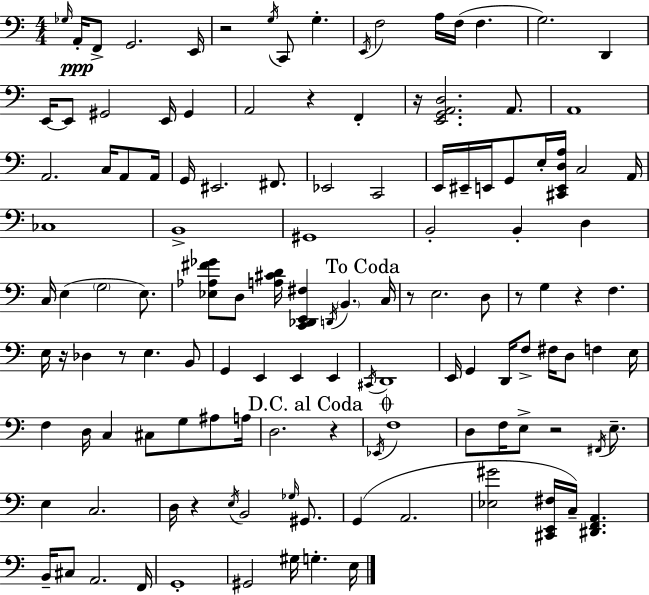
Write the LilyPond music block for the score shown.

{
  \clef bass
  \numericTimeSignature
  \time 4/4
  \key a \minor
  \grace { ges16 }\ppp a,16-. f,8-> g,2. e,16 | r2 \acciaccatura { g16 } c,8 g4.-. | \acciaccatura { e,16 } f2 a16 f16( f4. | g2.) d,4 | \break e,16~ e,8 gis,2 e,16 gis,4 | a,2 r4 f,4-. | r16 <e, g, a, d>2. a,8. | a,1 | \break a,2. c16 a,8 a,16 | g,16 eis,2. fis,8. | ees,2 c,2 | e,16 eis,16-- e,16 g,8 e16-. <cis, e, d a>16 c2 a,16 | \break ces1 | b,1-> | gis,1 | b,2-. b,4-. d4 | \break c16 e4( \parenthesize g2 e8.) | <ees aes fis' ges'>8 d8 <a cis' d'>16 <c, des, e, fis>4 \acciaccatura { d,16 } \parenthesize b,4. c16 | \once \override Score.RehearsalMark.break-visibility = #begin-of-line-invisible \once \override Score.RehearsalMark.self-alignment-X = #RIGHT \mark "To Coda" r8 e2. d8 | r8 g4 r4 f4. | \break e16 r16 des4 r8 e4. b,8 | g,4 e,4 e,4 e,4 | \acciaccatura { cis,16 } d,1 | e,16 g,4 d,16 f8-> fis16 d8 f4 e16 | \break f4 d16 c4 cis8 g8 ais8 a16 | d2. r4 | \once \override Score.RehearsalMark.break-visibility = #begin-of-line-invisible \once \override Score.RehearsalMark.self-alignment-X = #RIGHT \mark "D.C. al Coda" \acciaccatura { ees,16 } <>^\markup { \musicglyph "scripts.coda" } f1 | d8 f16 e8-> r2 \acciaccatura { fis,16 } e8.-- | \break e4 c2. | d16 r4 \acciaccatura { e16 } b,2 \grace { ges16 } gis,8. | g,4( a,2. | <ees gis'>2 <cis, e, fis>16 c16--) <dis, f, a,>4. | \break b,16-- cis8 a,2. f,16 | g,1-. | gis,2 gis16 g4.-. e16 | \bar "|."
}